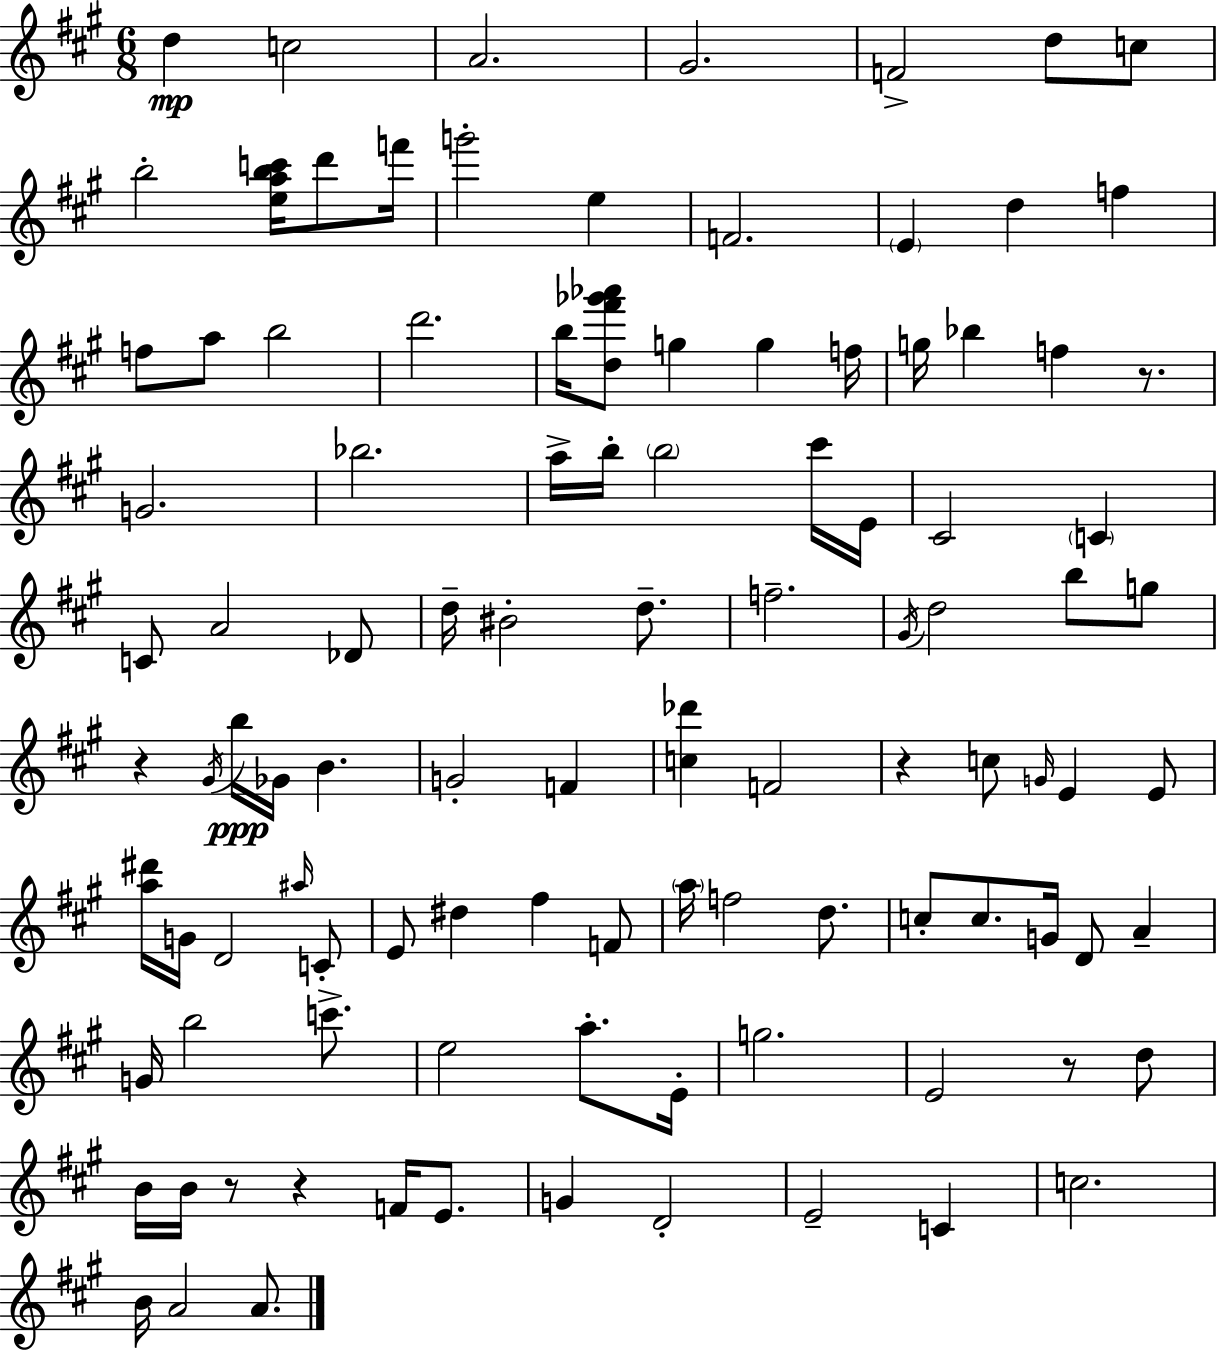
{
  \clef treble
  \numericTimeSignature
  \time 6/8
  \key a \major
  d''4\mp c''2 | a'2. | gis'2. | f'2-> d''8 c''8 | \break b''2-. <e'' a'' b'' c'''>16 d'''8 f'''16 | g'''2-. e''4 | f'2. | \parenthesize e'4 d''4 f''4 | \break f''8 a''8 b''2 | d'''2. | b''16 <d'' fis''' ges''' aes'''>8 g''4 g''4 f''16 | g''16 bes''4 f''4 r8. | \break g'2. | bes''2. | a''16-> b''16-. \parenthesize b''2 cis'''16 e'16 | cis'2 \parenthesize c'4 | \break c'8 a'2 des'8 | d''16-- bis'2-. d''8.-- | f''2.-- | \acciaccatura { gis'16 } d''2 b''8 g''8 | \break r4 \acciaccatura { gis'16 } b''16\ppp ges'16 b'4. | g'2-. f'4 | <c'' des'''>4 f'2 | r4 c''8 \grace { g'16 } e'4 e'8 | \break <a'' dis'''>16 g'16 d'2 \grace { ais''16 } c'8-. | e'8 dis''4 fis''4 f'8 | \parenthesize a''16 f''2 d''8. | c''8-. c''8. g'16 d'8 a'4-- | \break g'16 b''2 c'''8.-> | e''2 a''8.-. e'16-. | g''2. | e'2 r8 d''8 | \break b'16 b'16 r8 r4 f'16 e'8. | g'4 d'2-. | e'2-- c'4 | c''2. | \break b'16 a'2 a'8. | \bar "|."
}